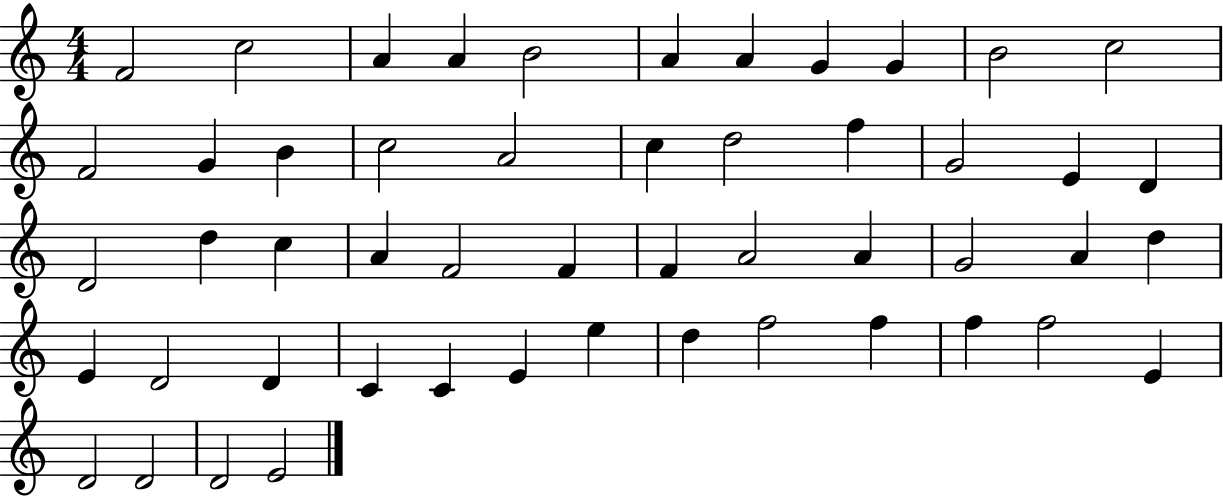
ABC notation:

X:1
T:
M:4/4
L:1/8
K:C
F4 c4 | A2 A2 B4 | A2 A2 G2 G2 | B4 c4 |
F4 G2 B2 | c4 A4 | c2 d4 f2 | G4 E2 D2 |
D4 d2 c2 | A2 F4 F2 | F2 A4 A2 | G4 A2 d2 |
E2 D4 D2 | C2 C2 E2 e2 | d2 f4 f2 | f2 f4 E2 |
D4 D4 | D4 E4 |]